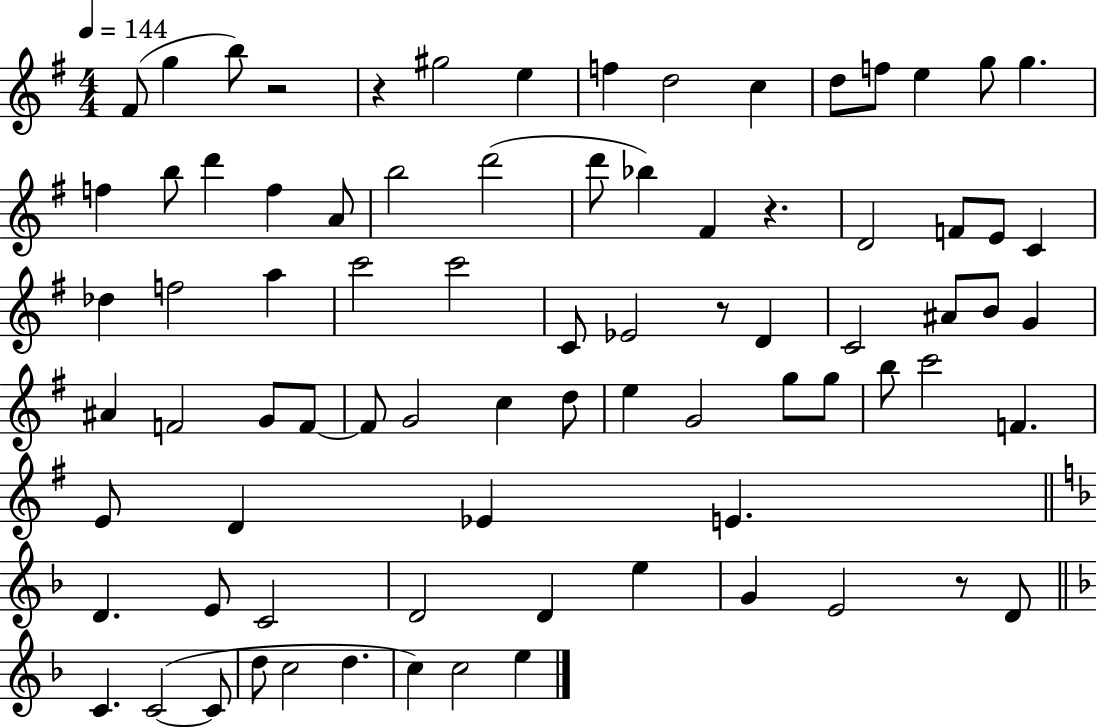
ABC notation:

X:1
T:
M:4/4
L:1/8
Q:1/4=144
K:G
(F g2 b) z4 | z2 ^g4 e2 | =f2 d4 c2 | d =f e2 g g3 |
=f2 b d'2 =f2 A | b4 (d'4 | d' _b2) F2 z3 | D4 =F E C2 |
_d2 =f4 a2 | c'4 c'4 | C _E4 z D2 | C4 ^A B G2 |
^A2 =F4 G =F- | =F G4 c2 d | e2 G4 g g | b c'4 =F3 |
E D2 _E2 =E3 ||
K:Dm
D3 E C4 | D4 D2 e2 | G2 E4 z D ||
K:Dm
C3 (C4- C | d c4 d3 | c2) c4 e2 |]